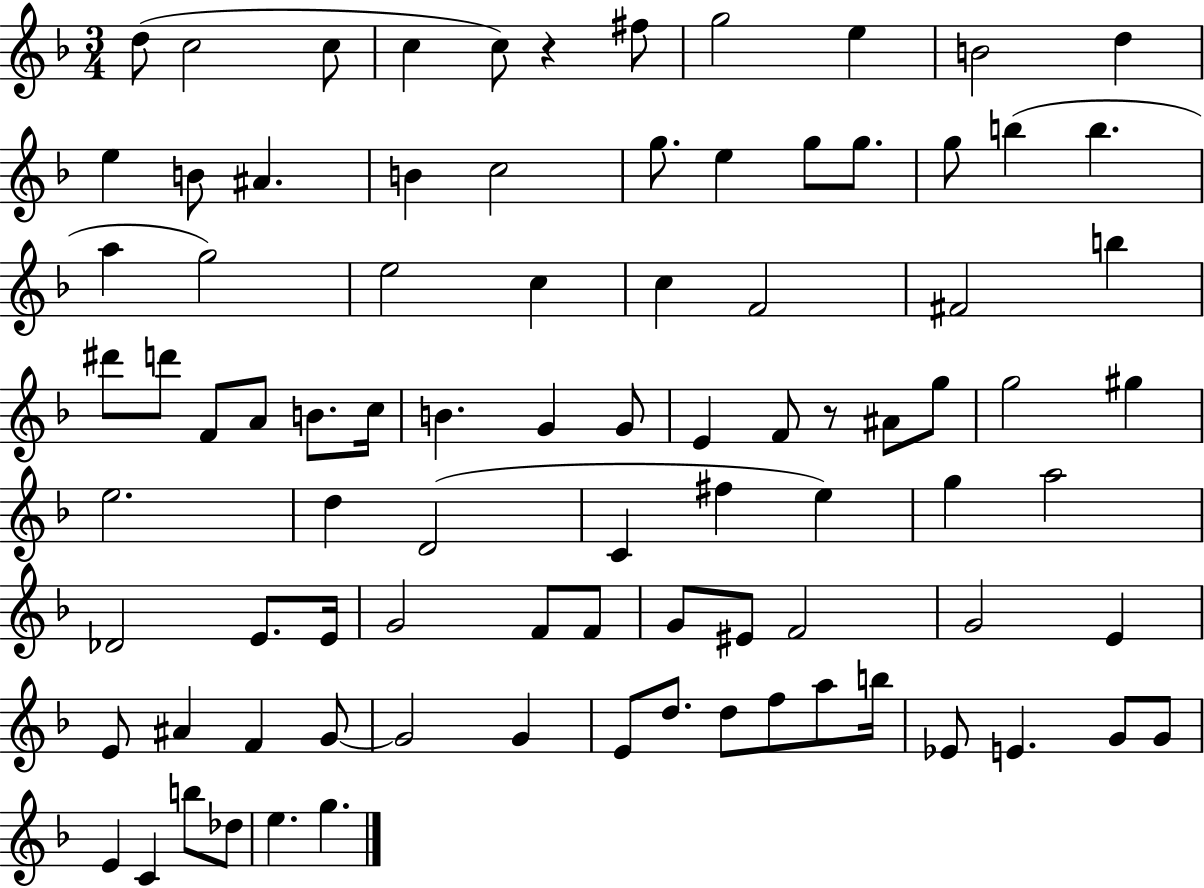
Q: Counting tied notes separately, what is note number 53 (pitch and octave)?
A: A5